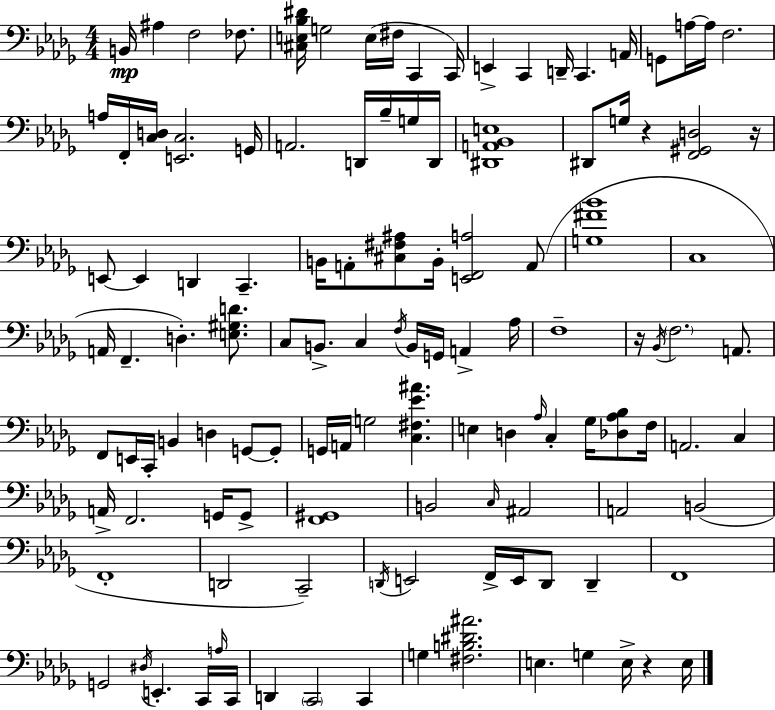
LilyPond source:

{
  \clef bass
  \numericTimeSignature
  \time 4/4
  \key bes \minor
  b,16\mp ais4 f2 fes8. | <cis e bes dis'>16 g2 e16( fis16 c,4 c,16) | e,4-> c,4 d,16-- c,4. a,16 | g,8 a16~ a16 f2. | \break a16 f,16-. <c d>16 <e, c>2. g,16 | a,2. d,16 bes16-- g16 d,16 | <dis, a, bes, e>1 | dis,8 g16 r4 <f, gis, d>2 r16 | \break e,8~ e,4 d,4 c,4.-- | b,16 a,8-. <cis fis ais>8 b,16-. <e, f, a>2 a,8( | <g fis' bes'>1 | c1 | \break a,16 f,4.-- d4.-.) <e gis d'>8. | c8 b,8.-> c4 \acciaccatura { f16 } b,16 g,16 a,4-> aes16 | f1-- | r16 \acciaccatura { bes,16 } \parenthesize f2. a,8. | \break f,8 e,16 c,16-. b,4 d4 g,8~ g,8-. | g,16 a,16 g2 <c fis ees' ais'>4. | e4 d4 \grace { aes16 } c4-. ges16 <des aes bes>8 f16 | a,2. c4 | \break a,16-> f,2. g,16 g,8-> | <f, gis,>1 | b,2 \grace { c16 } ais,2 | a,2 b,2( | \break f,1-. | d,2 c,2--) | \acciaccatura { d,16 } e,2 f,16-> e,16 d,8 d,4-- | f,1 | \break g,2 \acciaccatura { dis16 } e,4.-. c,16 \grace { a16 } c,16 | d,4 \parenthesize c,2 c,4 | g4 <fis b dis' ais'>2. | e4. g4 e16-> r4 e16 | \break \bar "|."
}